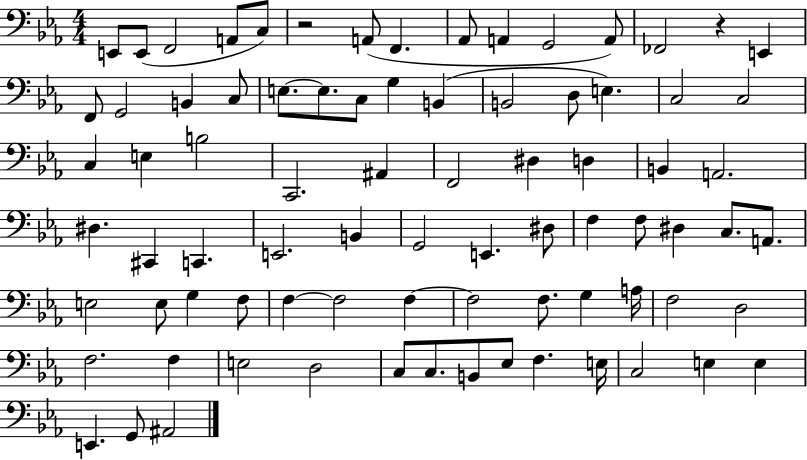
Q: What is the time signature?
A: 4/4